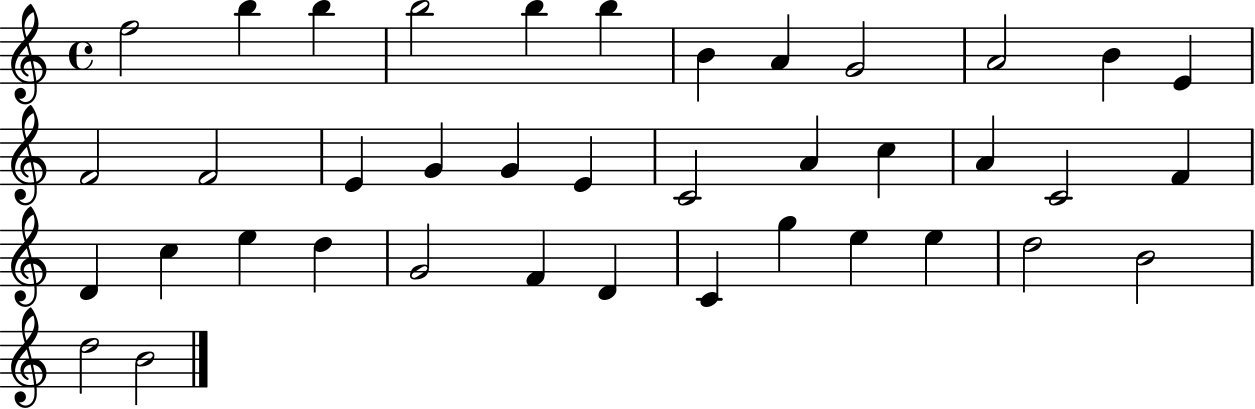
F5/h B5/q B5/q B5/h B5/q B5/q B4/q A4/q G4/h A4/h B4/q E4/q F4/h F4/h E4/q G4/q G4/q E4/q C4/h A4/q C5/q A4/q C4/h F4/q D4/q C5/q E5/q D5/q G4/h F4/q D4/q C4/q G5/q E5/q E5/q D5/h B4/h D5/h B4/h